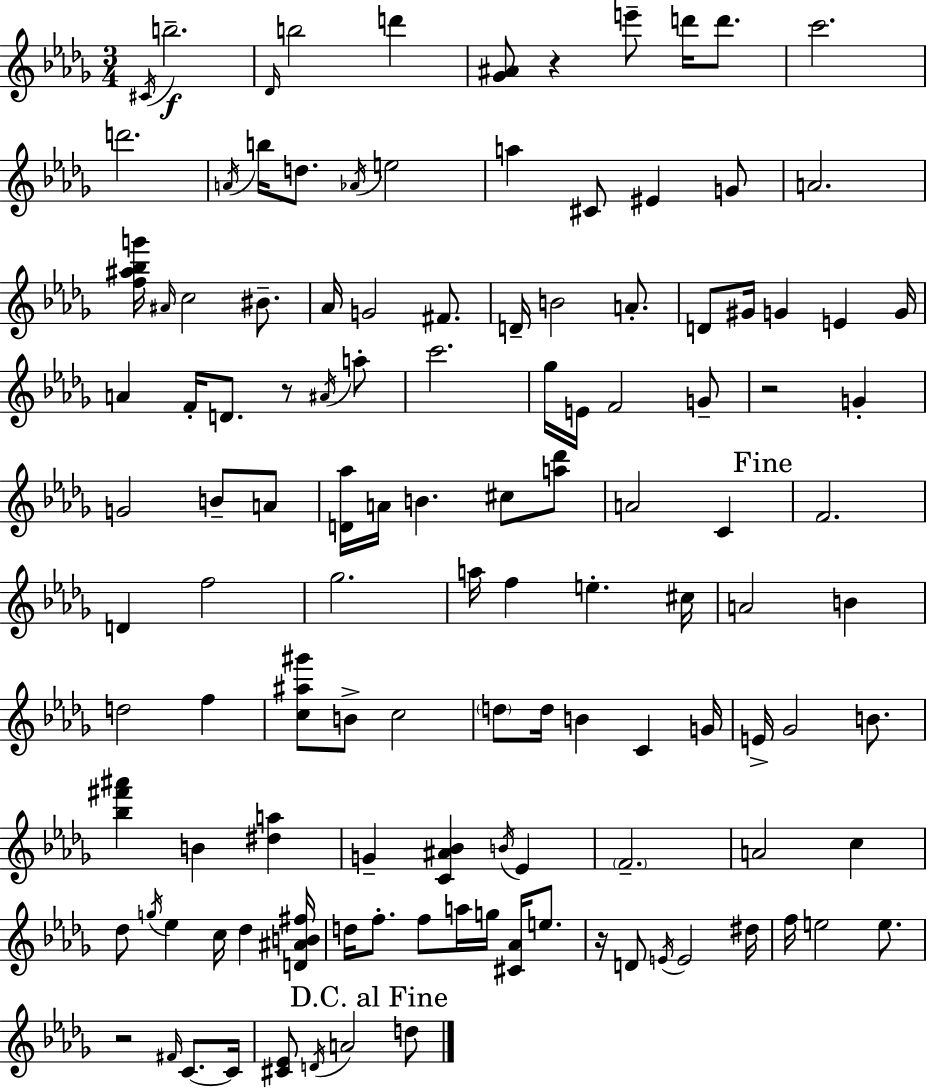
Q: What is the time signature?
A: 3/4